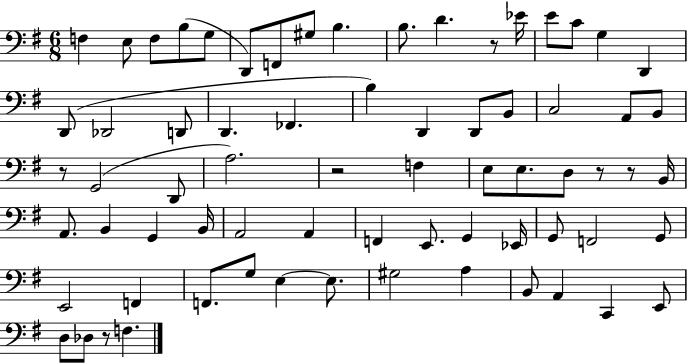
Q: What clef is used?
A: bass